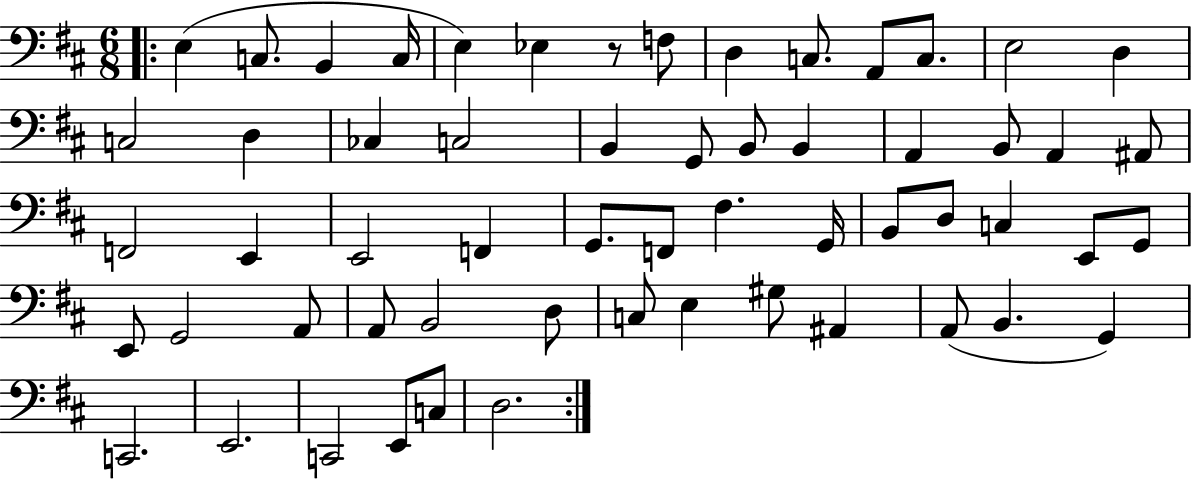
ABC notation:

X:1
T:
M:6/8
L:1/8
K:D clef=bass
|: (E,2 =C,3/2 B,,2 =C,/2 | E,2) _E,2 z =F, | D,2 =C,3/2 A,, =C,3/2 | E,4 D,2 |
=C,4 D,2 | _C,2 =C,4 | B,,2 G,, B,, B,,2 | A,,2 B,, A,,2 ^A,, |
=F,,4 E,,2 | E,,4 =F,,2 | G,,3/2 =F,, ^F,3 G,,/2 | B,, D, =C,2 E,, G,, |
E,, G,,4 A,, | A,, B,,4 D, | =C, E,2 ^G, ^A,,2 | (A,, B,,3 G,,2) |
=C,,6 | E,,6 | =C,,4 E,, =C, | D,6 :|